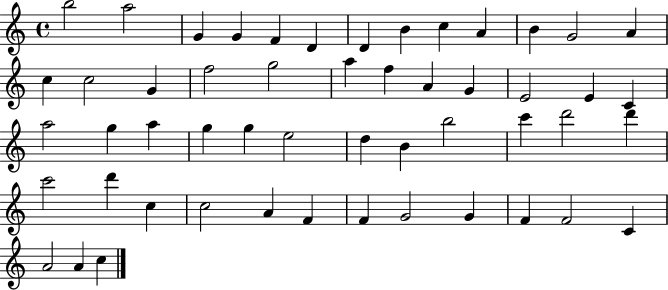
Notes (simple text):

B5/h A5/h G4/q G4/q F4/q D4/q D4/q B4/q C5/q A4/q B4/q G4/h A4/q C5/q C5/h G4/q F5/h G5/h A5/q F5/q A4/q G4/q E4/h E4/q C4/q A5/h G5/q A5/q G5/q G5/q E5/h D5/q B4/q B5/h C6/q D6/h D6/q C6/h D6/q C5/q C5/h A4/q F4/q F4/q G4/h G4/q F4/q F4/h C4/q A4/h A4/q C5/q